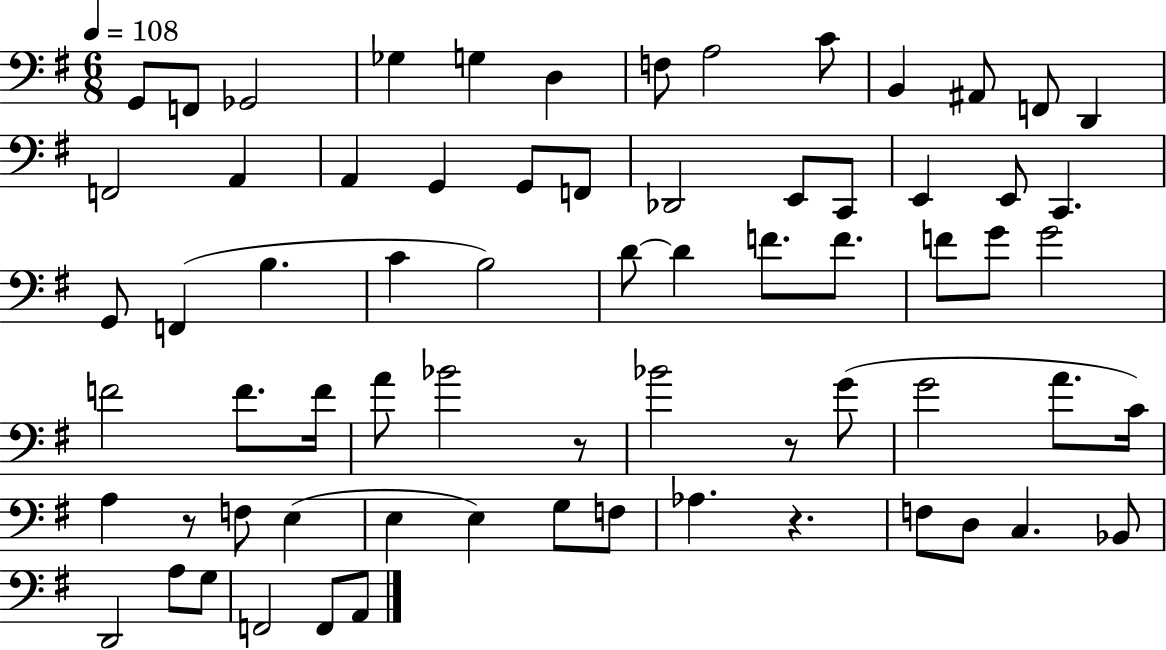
{
  \clef bass
  \numericTimeSignature
  \time 6/8
  \key g \major
  \tempo 4 = 108
  g,8 f,8 ges,2 | ges4 g4 d4 | f8 a2 c'8 | b,4 ais,8 f,8 d,4 | \break f,2 a,4 | a,4 g,4 g,8 f,8 | des,2 e,8 c,8 | e,4 e,8 c,4. | \break g,8 f,4( b4. | c'4 b2) | d'8~ d'4 f'8. f'8. | f'8 g'8 g'2 | \break f'2 f'8. f'16 | a'8 bes'2 r8 | bes'2 r8 g'8( | g'2 a'8. c'16) | \break a4 r8 f8 e4( | e4 e4) g8 f8 | aes4. r4. | f8 d8 c4. bes,8 | \break d,2 a8 g8 | f,2 f,8 a,8 | \bar "|."
}